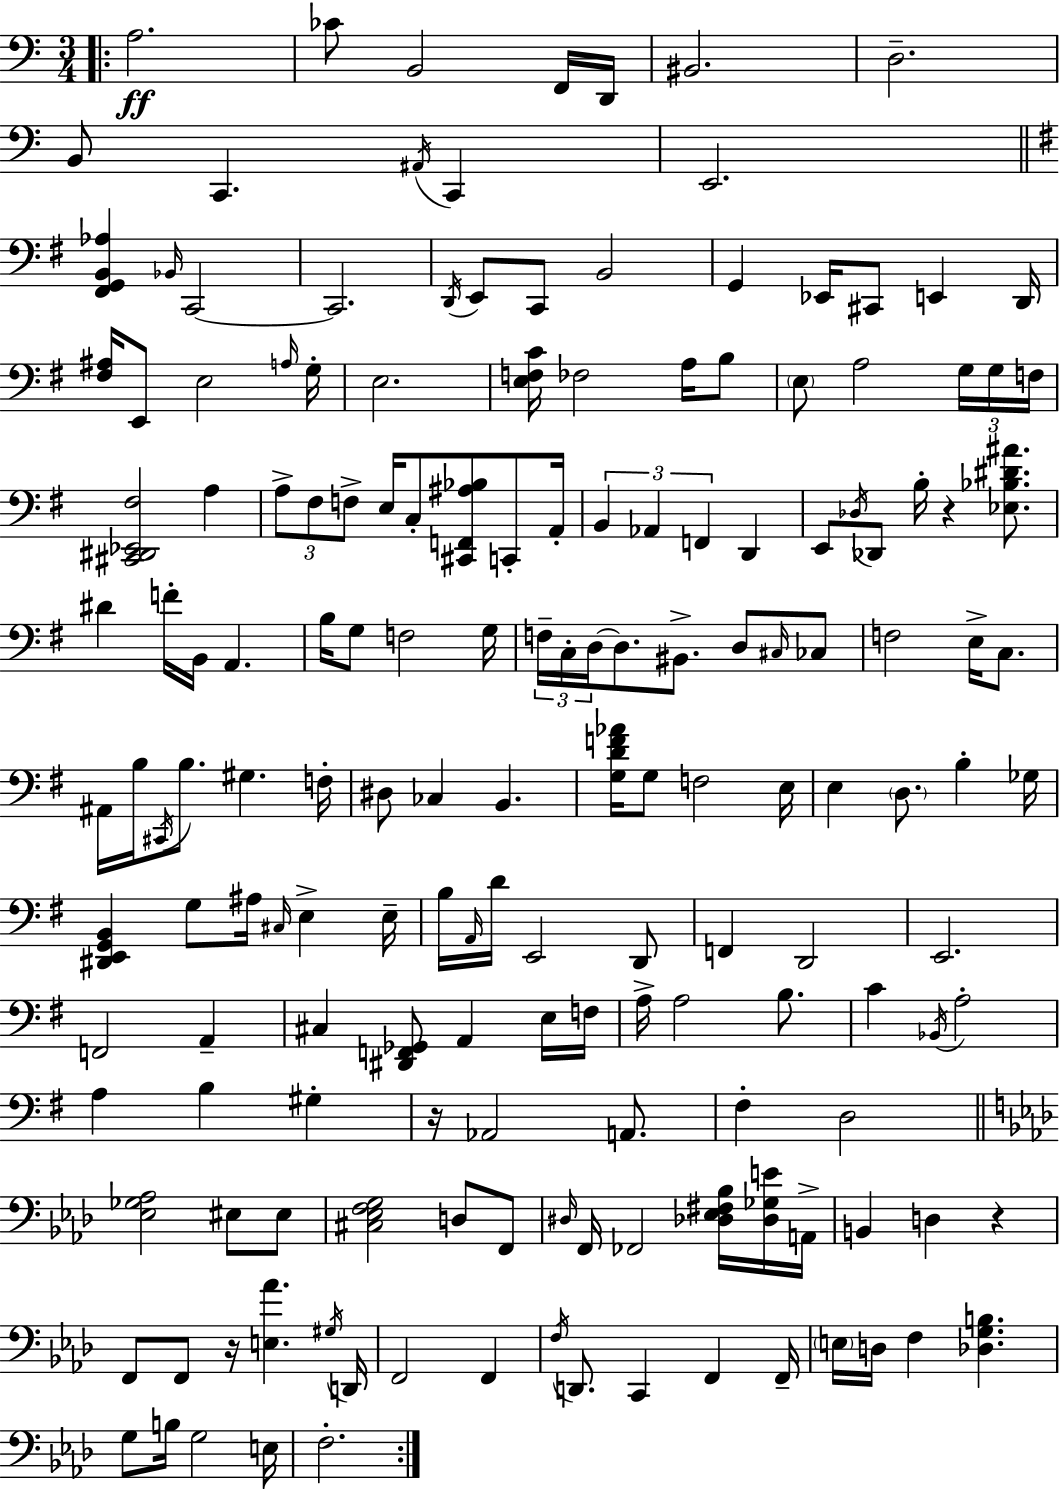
A3/h. Cb4/e B2/h F2/s D2/s B#2/h. D3/h. B2/e C2/q. {A#2/s} C2/q E2/h. [F#2,G2,B2,Ab3]/q {Bb2/s} C2/h C2/h. {D2/s} E2/e C2/e B2/h G2/q Eb2/s C#2/e E2/q D2/s [F#3,A#3]/s E2/e E3/h {A3/s} G3/s E3/h. [E3,F3,C4]/s Fb3/h A3/s B3/e E3/e A3/h 3(G3/s G3/s F3/s) [C#2,D#2,Eb2,F#3]/h A3/q 3(A3/e F#3/e F3/e) E3/s C3/e [C#2,F2,A#3,Bb3]/e C2/e A2/s 3(B2/q Ab2/q F2/q) D2/q E2/e {Db3/s} Db2/e B3/s R/q [Eb3,Bb3,D#4,A#4]/e. D#4/q F4/s B2/s A2/q. B3/s G3/e F3/h G3/s 3(F3/s C3/s D3/s) D3/e. B#2/e. D3/e {C#3/s} Cb3/e F3/h E3/s C3/e. A#2/s B3/s {C#2/s} B3/e. G#3/q. F3/s D#3/e Cb3/q B2/q. [G3,D4,F4,Ab4]/s G3/e F3/h E3/s E3/q D3/e. B3/q Gb3/s [D#2,E2,G2,B2]/q G3/e A#3/s {C#3/s} E3/q E3/s B3/s {A2/s} D4/s E2/h D2/e F2/q D2/h E2/h. F2/h A2/q C#3/q [D#2,F2,Gb2]/e A2/q E3/s F3/s A3/s A3/h B3/e. C4/q {Bb2/s} A3/h A3/q B3/q G#3/q R/s Ab2/h A2/e. F#3/q D3/h [Eb3,Gb3,Ab3]/h E#3/e E#3/e [C#3,Eb3,F3,G3]/h D3/e F2/e {D#3/s} F2/s Fb2/h [Db3,Eb3,F#3,Bb3]/s [Db3,Gb3,E4]/s A2/s B2/q D3/q R/q F2/e F2/e R/s [E3,Ab4]/q. {G#3/s} D2/s F2/h F2/q {F3/s} D2/e. C2/q F2/q F2/s E3/s D3/s F3/q [Db3,G3,B3]/q. G3/e B3/s G3/h E3/s F3/h.